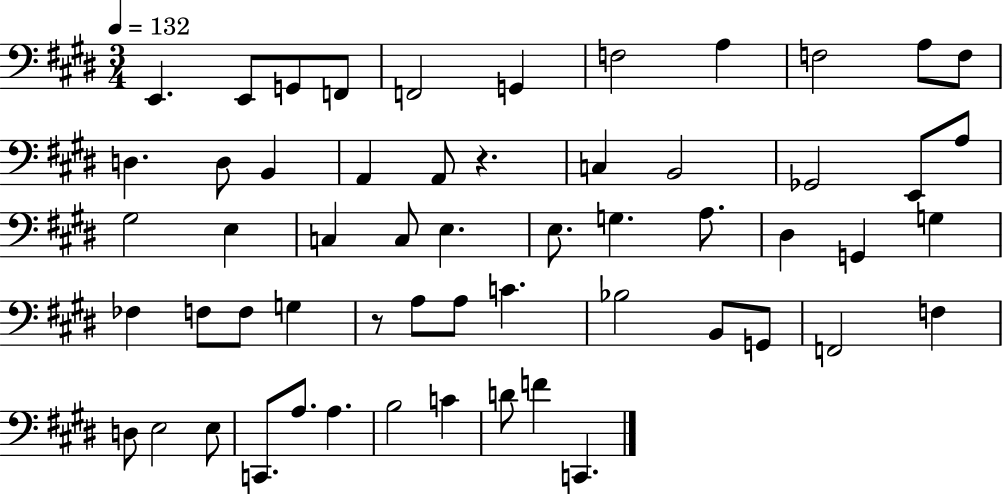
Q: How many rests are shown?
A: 2